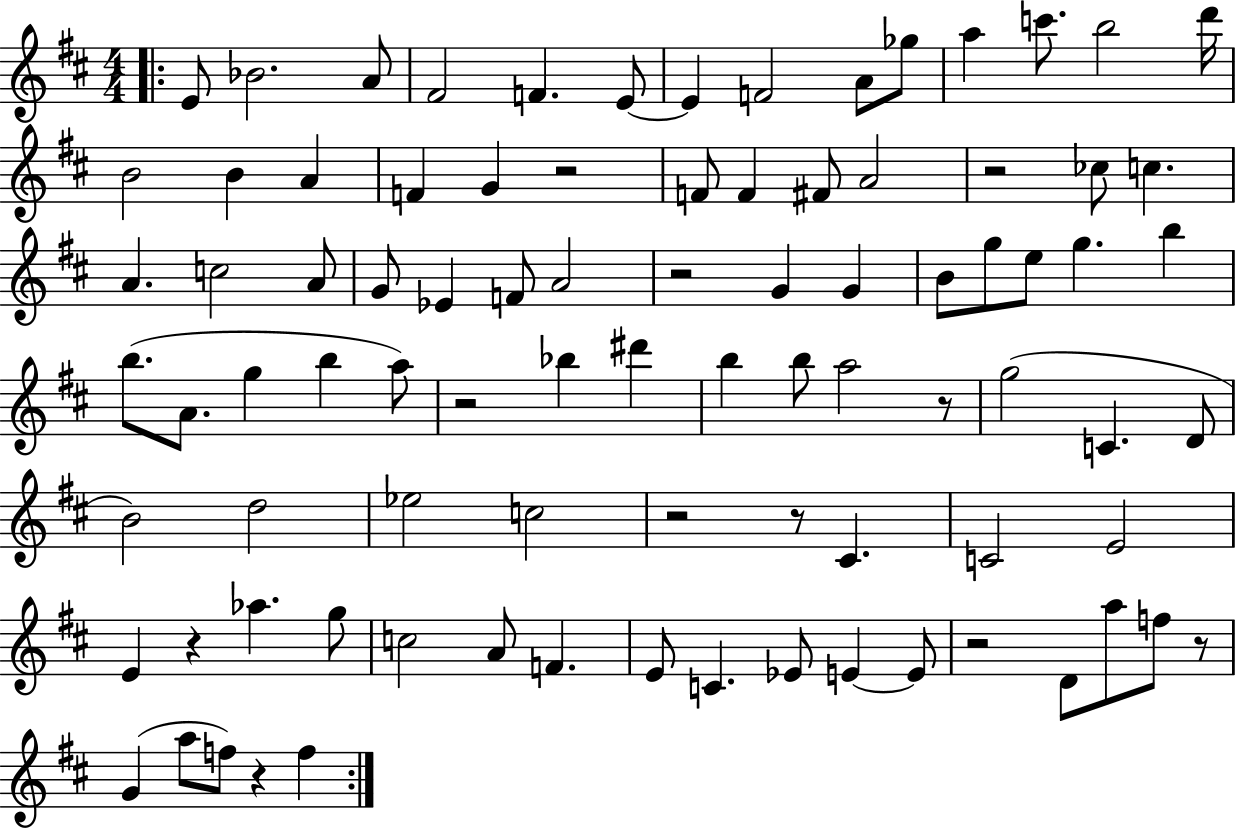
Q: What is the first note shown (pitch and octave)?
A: E4